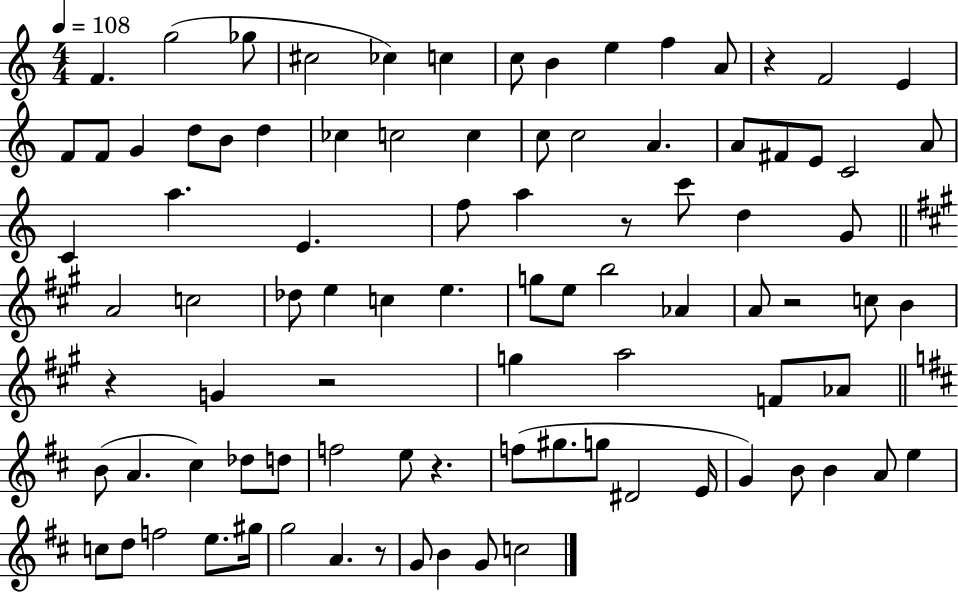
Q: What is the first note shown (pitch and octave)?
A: F4